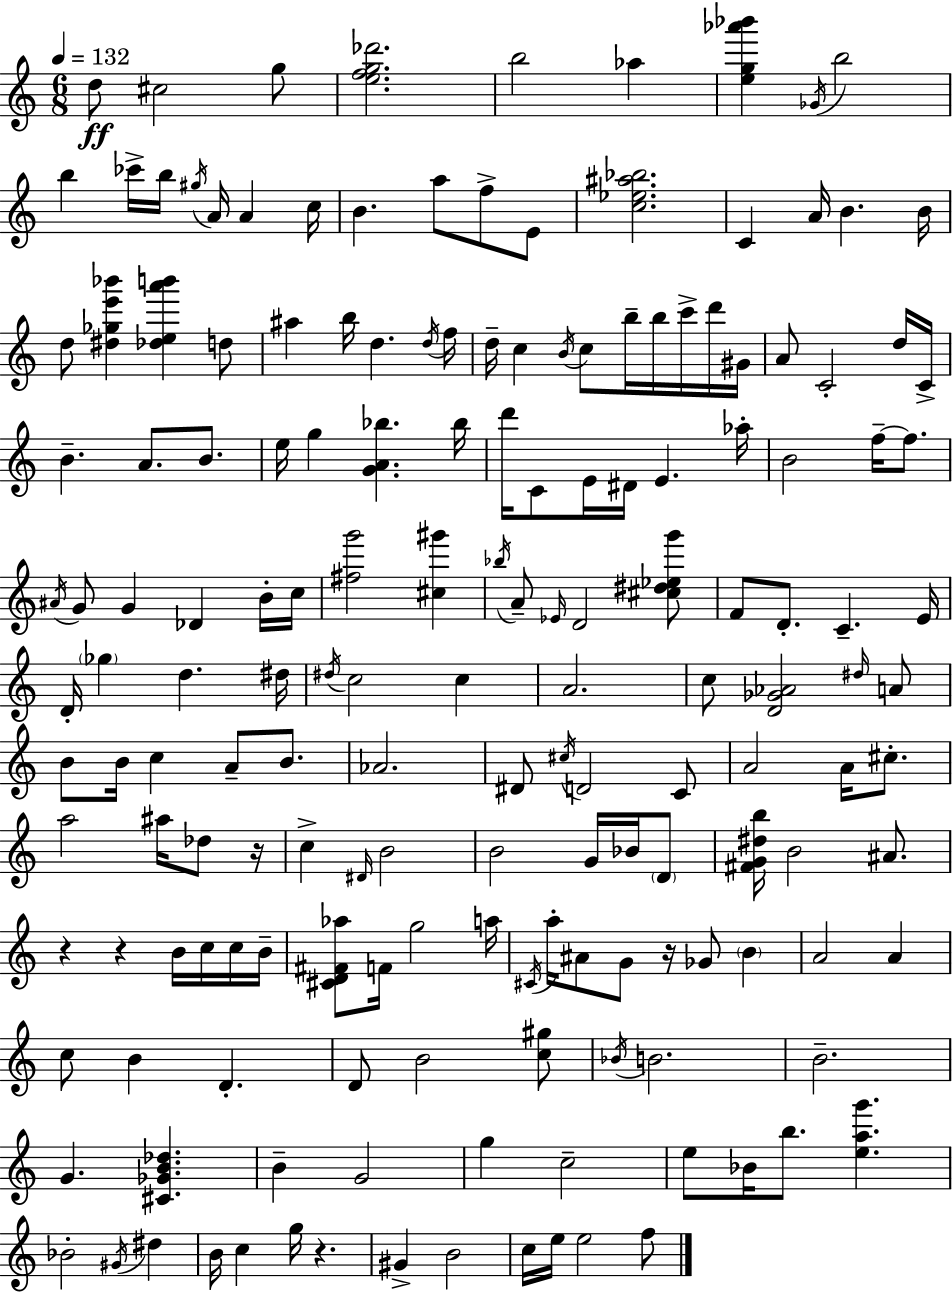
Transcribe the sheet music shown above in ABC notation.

X:1
T:
M:6/8
L:1/8
Q:1/4=132
K:C
!ff!d ^c4 g | [efg_d']6 | b4 _a2 | [eg_a'_b']2 {/_G/2} =b4 |
b2 !accent!_c'/2 b/2 {/^g/2} A/2 A2 =c/2 | B3 a !accent!f E | [c_e^a_b]6 | C2 A/2 B3 B/2 |
d [^d_ge'_b']2 [_dea'=b']2 =d | ^a2 b/2 d3 {/d/2} f/2 | !tenuto!d/2 c2 {/B/2} c !tenuto!b/2 b/2 !accent!c'/2 d'/2 ^G/2 | A .C4 d/2 !accent!C/2 |
!tenuto!B3 A3/2 B3/2 | e/2 g2 [GA_b]3 _b/2 | d'/2 C E/2 ^D/2 E3 ._a/2 | B4 !tenuto!f/2- f3/2 |
{/^A/2} G G2 _D2 .B/2 c/2 | [^fg']4 [^c^g']2 | {/_b/2} !tenuto!A {_E/2} D4 [^c^d_eg'] | F .D3/2 !tenuto!C3 E/2 |
.D/2 _g2 d3 ^d/2 | {/^d/2} c4 c2 | A6 | c [D_G_A]4 {^d/2} =A |
B B/2 c2 !tenuto!A B3/2 | _A6 | ^D {/^c/2} =D4 =C | A4 A/2 .^c3/2 |
a4 ^a/2 _d z/2 | !accent!c2 {^D/2} B4 | B4 G/2 _B/2 D | [^FG^db]/2 B4 ^A3/2 |
z2 z2 B/2 c/2 c/2 !tenuto!B/2 | [^CD^F_a] =F/2 g4 =a/2 | {/^C/2} .a/2 ^A G z/2 _G B2 | A4 A2 |
c B2 .D3 | D B4 [c^g] | {/_B/2} =B6 | !tenuto!B6 |
G3 [^C_GB_d]3 | !tenuto!B2 G4 | g2 !tenuto!c4 | e _B/2 =b3/2 [eag']3 |
._B4 {/^G/2} ^d2 | B/2 c2 g/2 z3 | !accent!^G2 B4 | c/2 e/2 e4 f |]